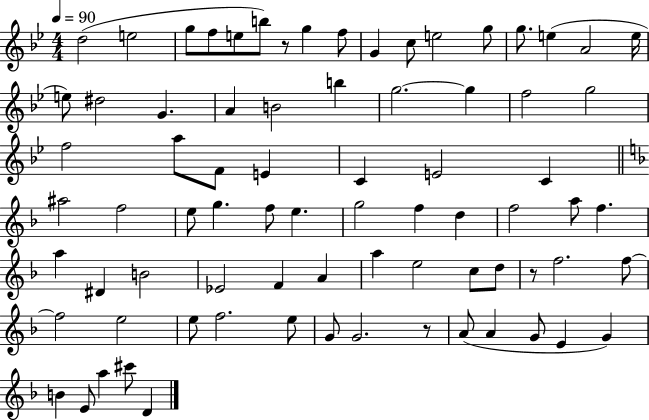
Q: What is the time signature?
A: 4/4